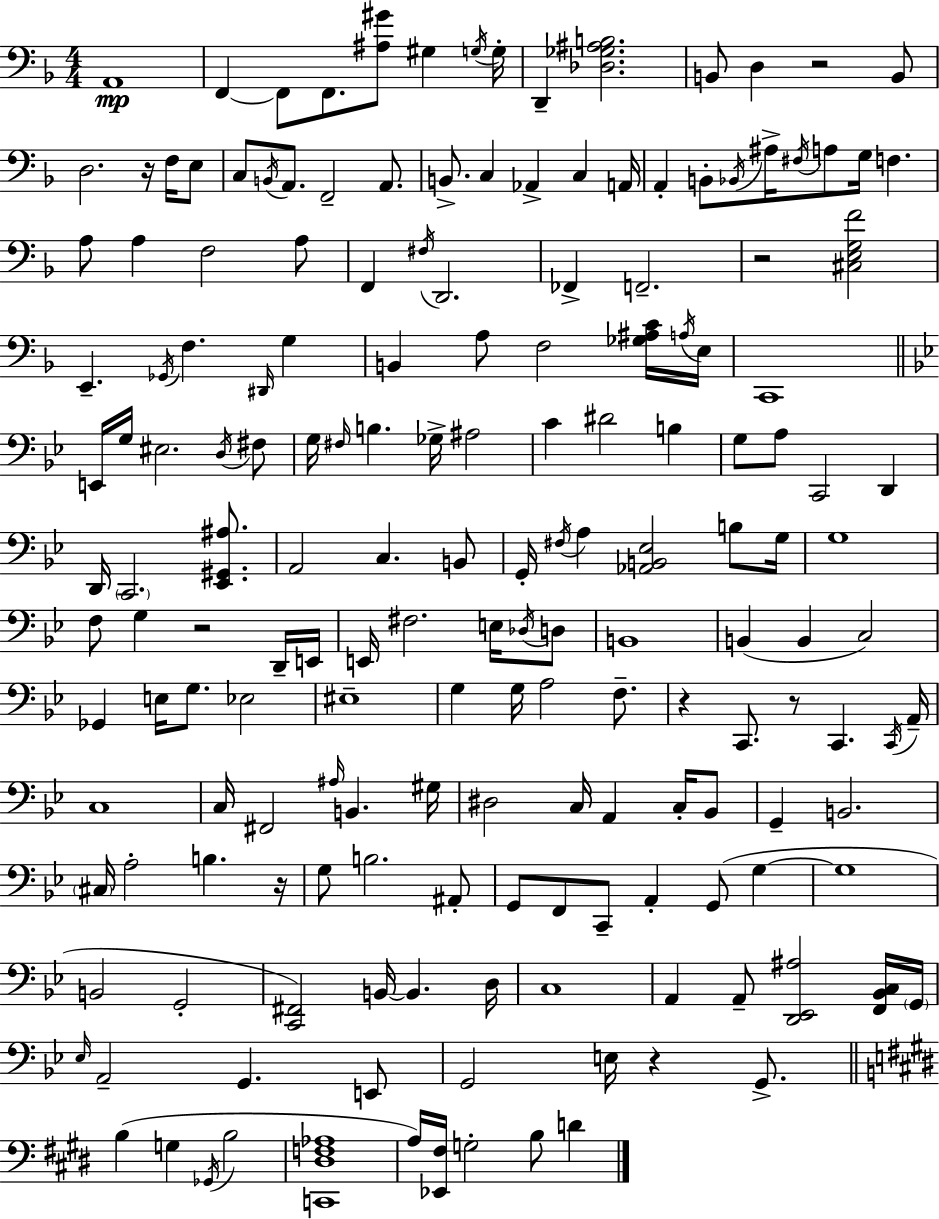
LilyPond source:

{
  \clef bass
  \numericTimeSignature
  \time 4/4
  \key f \major
  a,1\mp | f,4~ f,8 f,8. <ais gis'>8 gis4 \acciaccatura { g16 } g16-. | d,4-- <des ges ais b>2. | b,8 d4 r2 b,8 | \break d2. r16 f16 e8 | c8 \acciaccatura { b,16 } a,8. f,2-- a,8. | b,8.-> c4 aes,4-> c4 a,16 | a,4-. b,8-. \acciaccatura { bes,16 } ais16-> \acciaccatura { fis16 } a8 g16 f4. | \break a8 a4 f2 a8 | f,4 \acciaccatura { fis16 } d,2. | fes,4-> f,2.-- | r2 <cis e g f'>2 | \break e,4.-- \acciaccatura { ges,16 } f4. \grace { dis,16 } g4 | b,4 a8 f2 <ges ais c'>16 \acciaccatura { a16 } e16 | c,1 | \bar "||" \break \key bes \major e,16 g16 eis2. \acciaccatura { d16 } fis8 | g16 \grace { fis16 } b4. ges16-> ais2 | c'4 dis'2 b4 | g8 a8 c,2 d,4 | \break d,16 \parenthesize c,2. <ees, gis, ais>8. | a,2 c4. b,8 | g,16-. \acciaccatura { fis16 } a4 <aes, b, ees>2 b8 g16 | g1 | \break f8 g4 r2 d,16-- e,16 | e,16 fis2. e16 \acciaccatura { des16 } d8 | b,1 | b,4( b,4 c2) | \break ges,4 e16 g8. ees2 | eis1-- | g4 g16 a2 f8.-- | r4 c,8. r8 c,4. \acciaccatura { c,16 } a,16-- | \break c1 | c16 fis,2 \grace { ais16 } b,4. gis16 | dis2 c16 a,4 c16-. bes,8 | g,4-- b,2. | \break \parenthesize cis16 a2-. b4. r16 | g8 b2. ais,8-. | g,8 f,8 c,8-- a,4-. g,8( g4~ | g1 | \break b,2 g,2-. | <c, fis,>2) b,16~ b,4. d16 | c1 | a,4 a,8-- <d, ees, ais>2 <f, bes, c>16 \parenthesize g,16 | \break \grace { ees16 } a,2-- g,4. e,8 | g,2 e16 r4 g,8.-> | \bar "||" \break \key e \major b4( g4 \acciaccatura { ges,16 } b2 | <c, dis f aes>1 | a16) <ees, fis>16 g2-. b8 d'4 | \bar "|."
}